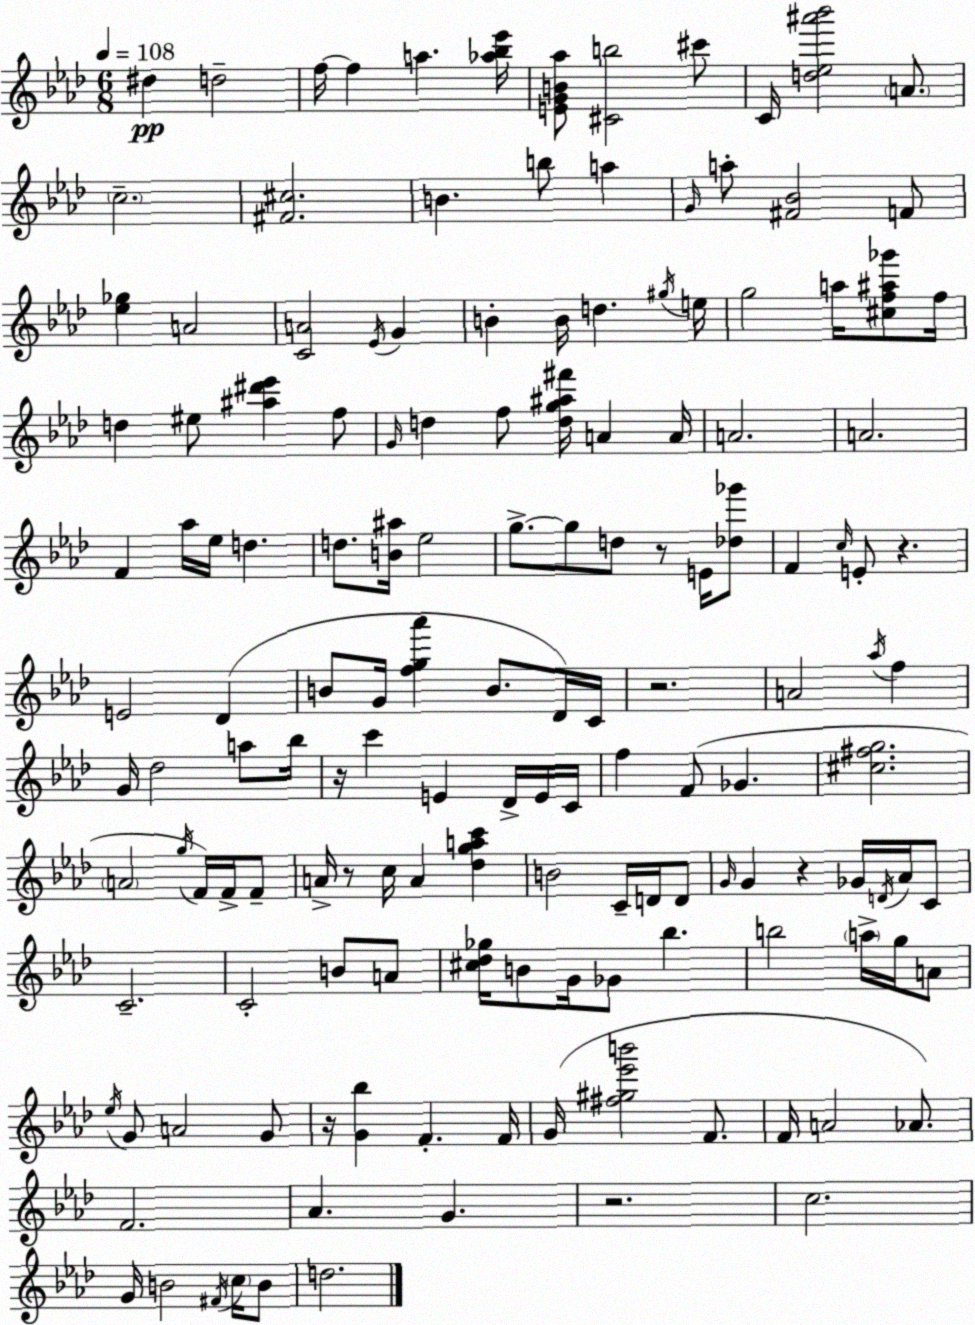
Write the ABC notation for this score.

X:1
T:
M:6/8
L:1/8
Q:1/4=108
K:Fm
!pp!^d2 !tenuto!=d4 | f/2- f2 =a3 [_abe']/2 | [=EG=Ba] [^C=b]4 ^c' | C/2 [=de^a'b']4 =A3/2 |
!tenuto!c6 | [^F^c]6 | =B3 =b =a2 | {G/2} .=a [^FB]4 =F |
[e_g]2 =A4 | [C=A]4 {/E/2} G2 | .=B2 =B/2 =d3 {/^g/2} =e/2 | g4 =a/2 [^cf^a_g'] f/2 |
=d2 ^e [^a^d'_e']2 f | {G/2} =d2 f [=dg^a^f']/2 =A2 =A/2 | =A6 | =A6 |
F2 a/2 e/2 =d3 | =d3/2 [=B^a]/2 e4 | !accent!g3/2- g =d z =E/2 [_d_g'] | F2 {c/2} .=E z3 |
=E4 (D2 | =B G/2 [fga']2 =B3/2 D/2) C/2 | z6 | =A4 {/_a/2} f2 |
G/2 d4 =a b/2 | z/2 c'2 =E2 !accent!D/2 =E/2 C/2 | f2 (F _G3 | [^c^fg]6 |
=A4 {/g/2} F/2) !accent!F/2 !tenuto!F | !accent!=A/2 z c/2 =A2 [dg=ac']2 | =B4 !tenuto!C/2 =D/2 =D | {G/2} G2 z2 _G/2 {/=D/2} A/2 C |
!tenuto!C6 | .C4 =B =A | [^cd_g]/2 =B =G/2 _G _b3 | =b4 !accent!=a/2 g/2 =A |
{/e/2} G =A4 G | z/2 [Gb]2 .F3 F/2 | (G/2 [^f^ge'=b']4 =F3/2 | F/2 =A4 _A3/2) |
F6 | A3 G3 | z6 | c6 |
G/2 =B4 {/^F/2} c/2 =B | =d6 |]